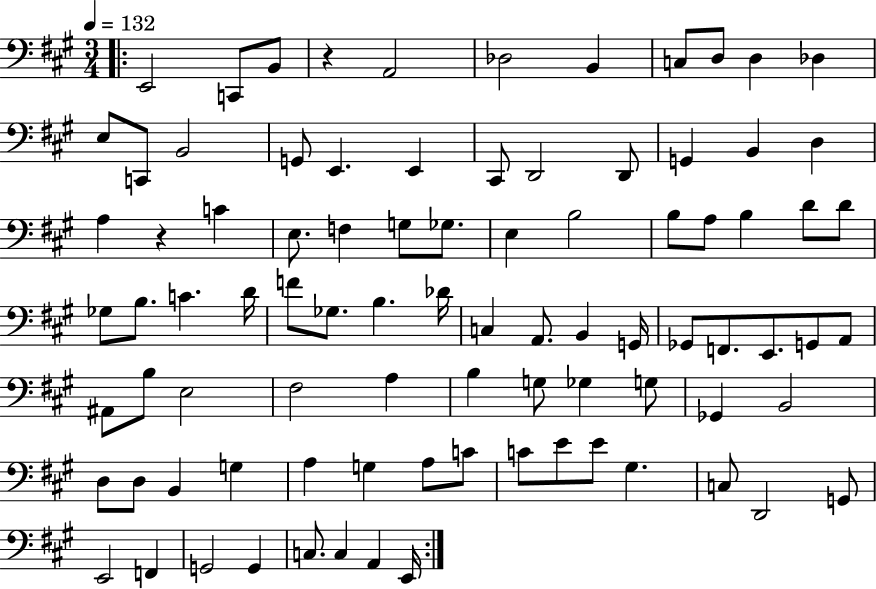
X:1
T:
M:3/4
L:1/8
Q:1/4=132
K:A clef=bass
|: E,,4 =C,, B,, | z2 A,,4 | _D,4 B,,2 | =C, D, D,2 _D,2 |
E, =C,, B,,4 | =G,, E,,3 E,,2 | C,, D,,4 D,, | =G,,2 B,,2 D,2 |
A,2 z2 =C2 | E,3/2 =F,2 =G, _G,3/2 | E,2 B,4 | B, A, B,2 D D |
_G, B,3/2 =C3 D/2 | =F _G,3/2 B,3 _D/2 | =C,2 A,,3/2 B,,2 =G,,/2 | _G,, =F,,3/2 E,,3/2 =G,, A,, |
^A,, B, E,4 | F,4 A,2 | B,2 =G, _G,2 =G, | _G,,2 B,,4 |
D, D, B,,2 =G,2 | A,2 =G,2 A, =C | =C E E G,3 | =C, D,,4 =G,, |
E,,4 =F,,2 | =G,,4 =G,,2 | =C,3/2 =C,2 A,,2 E,,/2 :|